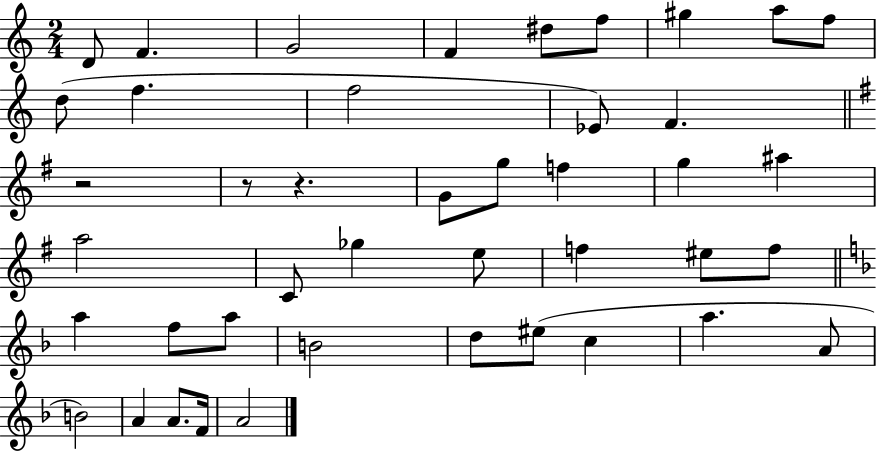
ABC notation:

X:1
T:
M:2/4
L:1/8
K:C
D F3 | G4 | F2 ^d f | ^g2 a f |
(d f3 | f4 | _E) F3 ||
K:G
z4 | z z3 | G g =f2 | g2 ^a2 |
a4 | C _g2 e | =f2 ^e =f ||
K:F
a2 f a | =B4 | d (^e c2 | a3 A |
=B4) | A2 A3/2 F/2 | A4 |]